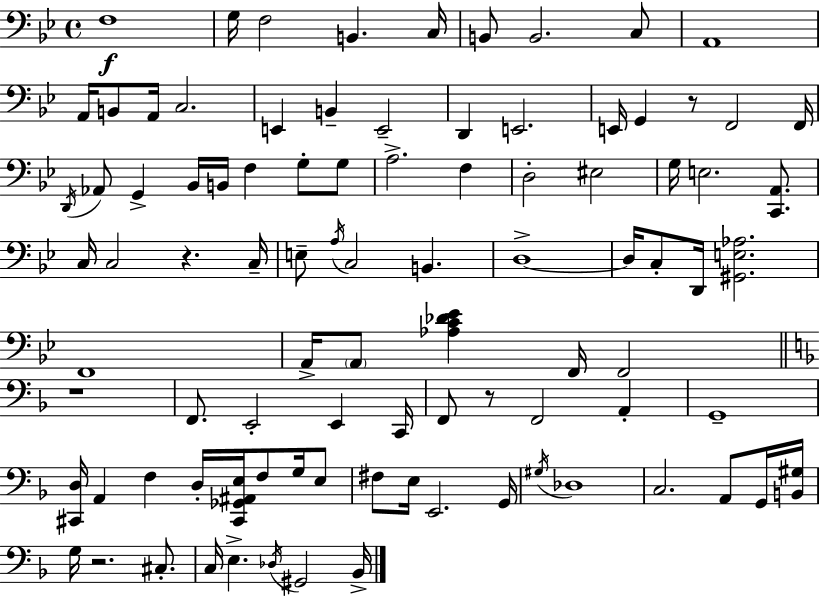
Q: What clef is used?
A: bass